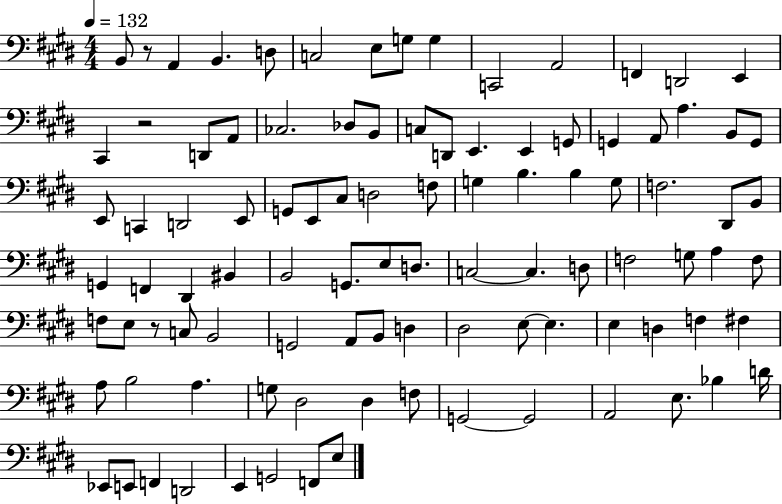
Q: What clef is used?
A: bass